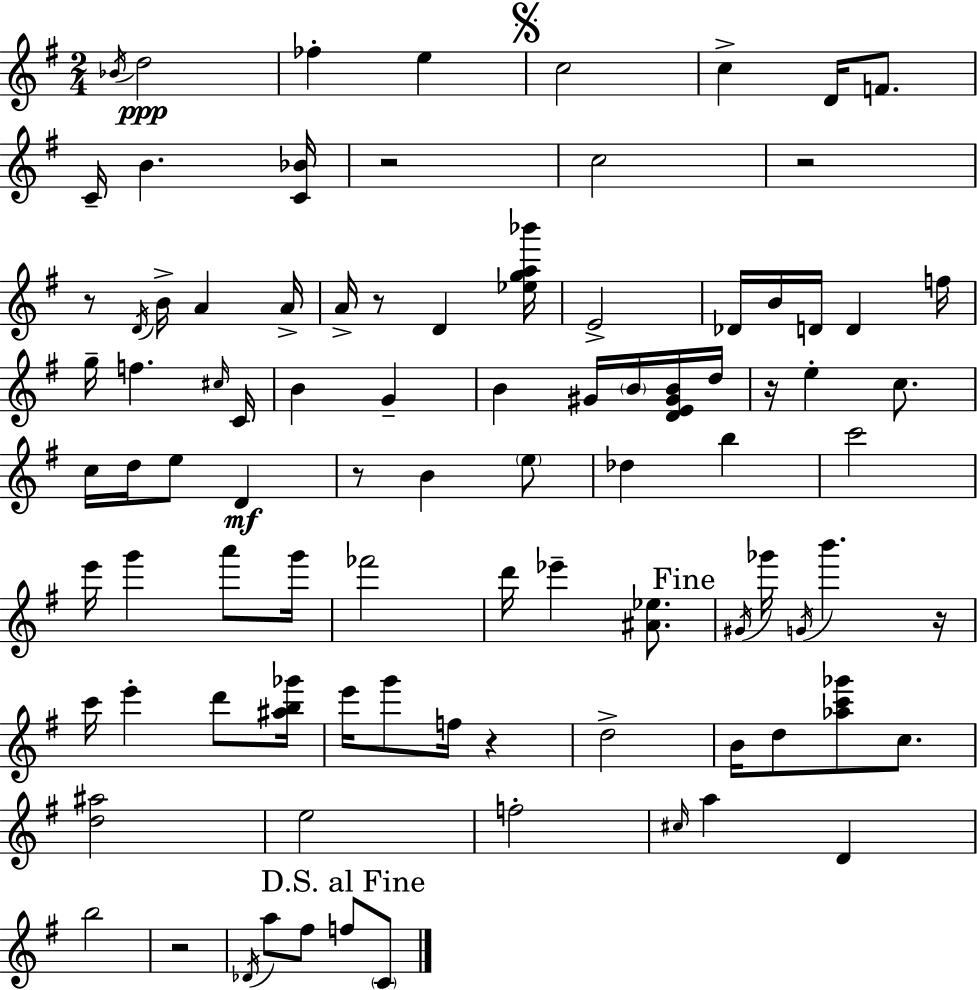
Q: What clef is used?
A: treble